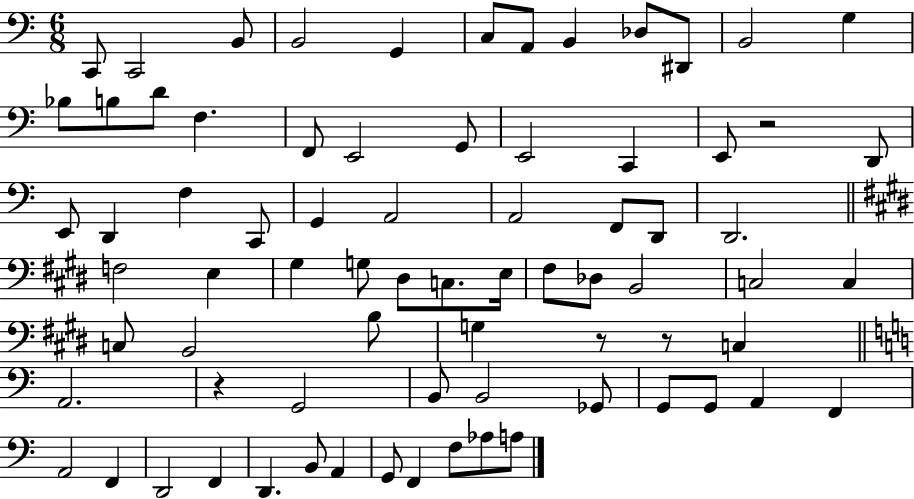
{
  \clef bass
  \numericTimeSignature
  \time 6/8
  \key c \major
  c,8 c,2 b,8 | b,2 g,4 | c8 a,8 b,4 des8 dis,8 | b,2 g4 | \break bes8 b8 d'8 f4. | f,8 e,2 g,8 | e,2 c,4 | e,8 r2 d,8 | \break e,8 d,4 f4 c,8 | g,4 a,2 | a,2 f,8 d,8 | d,2. | \break \bar "||" \break \key e \major f2 e4 | gis4 g8 dis8 c8. e16 | fis8 des8 b,2 | c2 c4 | \break c8 b,2 b8 | g4 r8 r8 c4 | \bar "||" \break \key a \minor a,2. | r4 g,2 | b,8 b,2 ges,8 | g,8 g,8 a,4 f,4 | \break a,2 f,4 | d,2 f,4 | d,4. b,8 a,4 | g,8 f,4 f8 aes8 a8 | \break \bar "|."
}